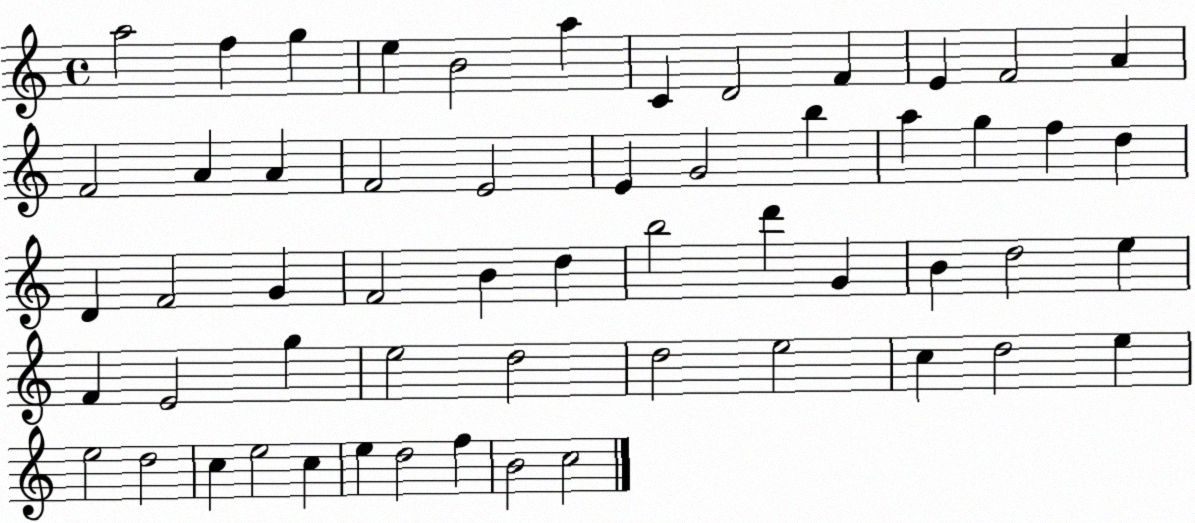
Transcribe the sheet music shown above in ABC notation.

X:1
T:
M:C
L:1/8
K:C
a4 f2 g2 | e2 B4 a2 | C2 D4 F2 | E2 F4 A2 |
F4 A2 A2 | F4 E4 | E2 G4 b2 | a2 g2 f2 d2 |
D2 F4 G2 | F4 B2 d2 | b4 d'2 G2 | B2 d4 e2 |
F2 E4 g2 | e4 d4 | d4 e4 | c2 d4 e2 |
e4 d4 | c2 e4 c2 | e2 d4 f2 | B4 c4 |]